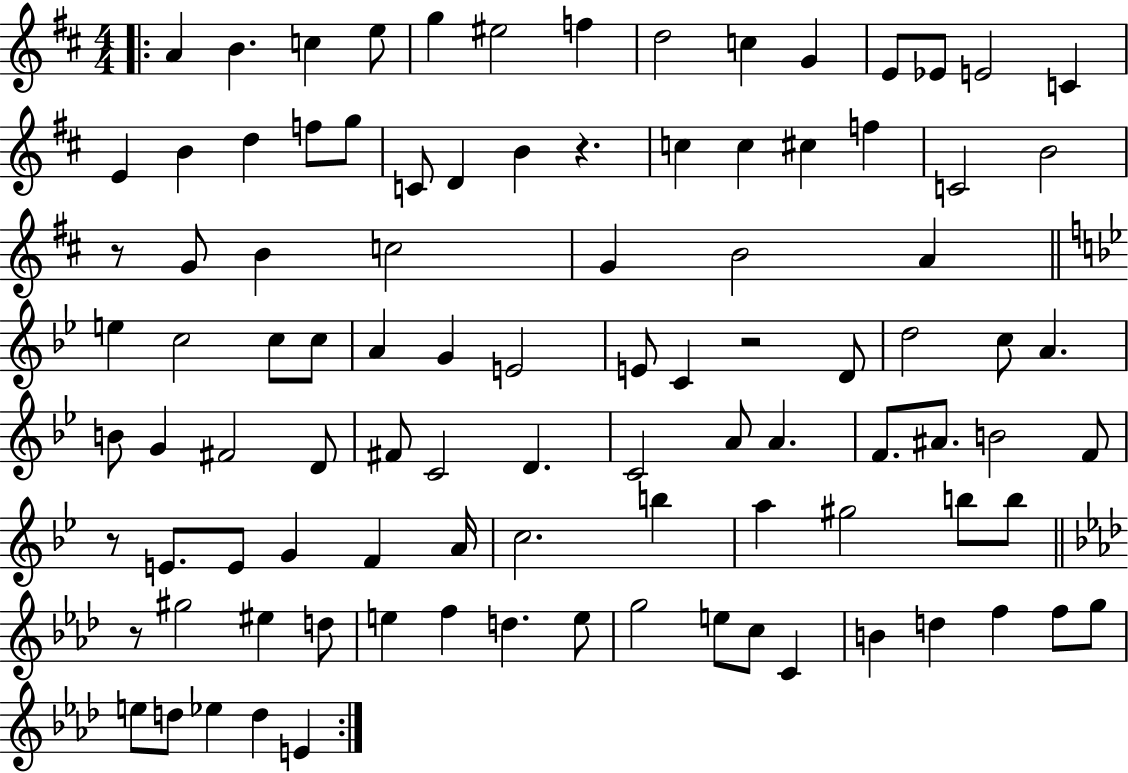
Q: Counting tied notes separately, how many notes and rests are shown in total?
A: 98